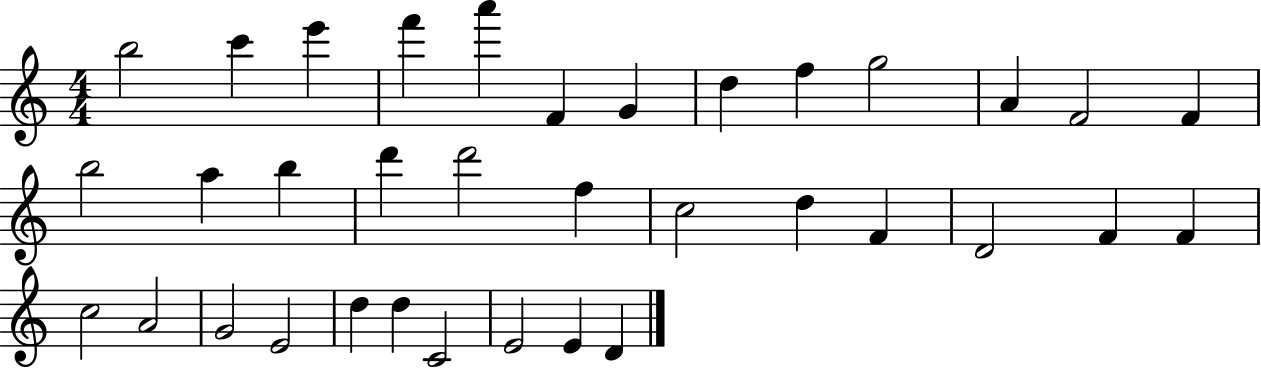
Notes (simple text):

B5/h C6/q E6/q F6/q A6/q F4/q G4/q D5/q F5/q G5/h A4/q F4/h F4/q B5/h A5/q B5/q D6/q D6/h F5/q C5/h D5/q F4/q D4/h F4/q F4/q C5/h A4/h G4/h E4/h D5/q D5/q C4/h E4/h E4/q D4/q